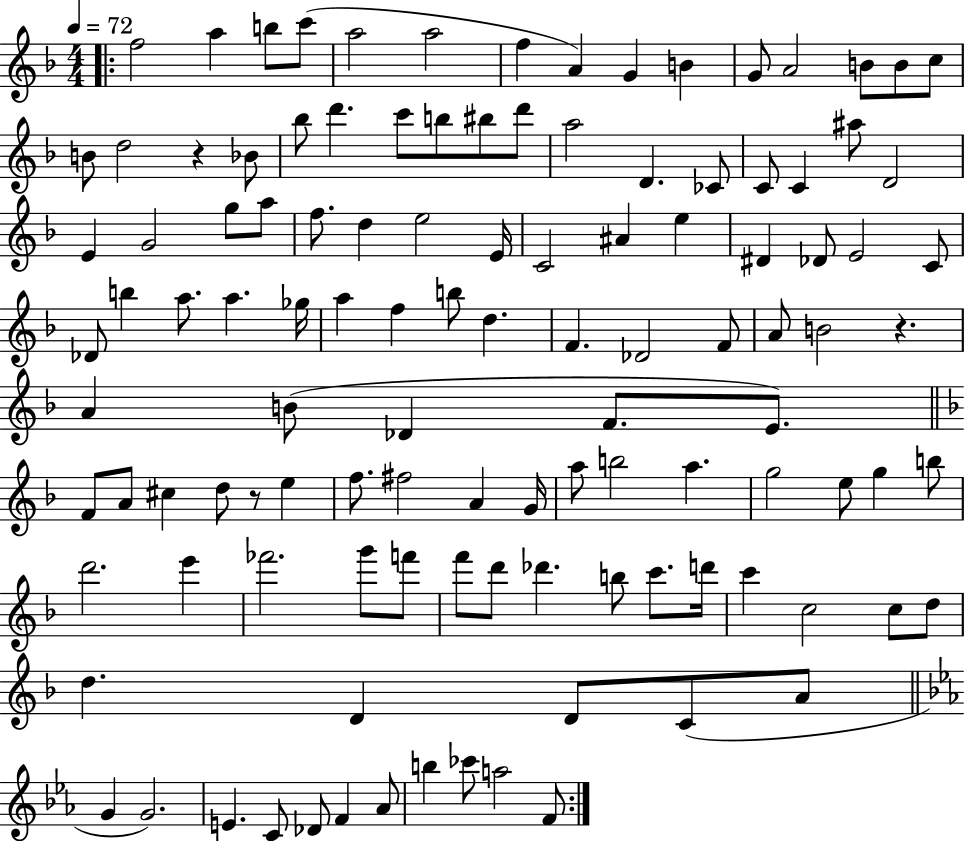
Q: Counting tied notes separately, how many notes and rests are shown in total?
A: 115